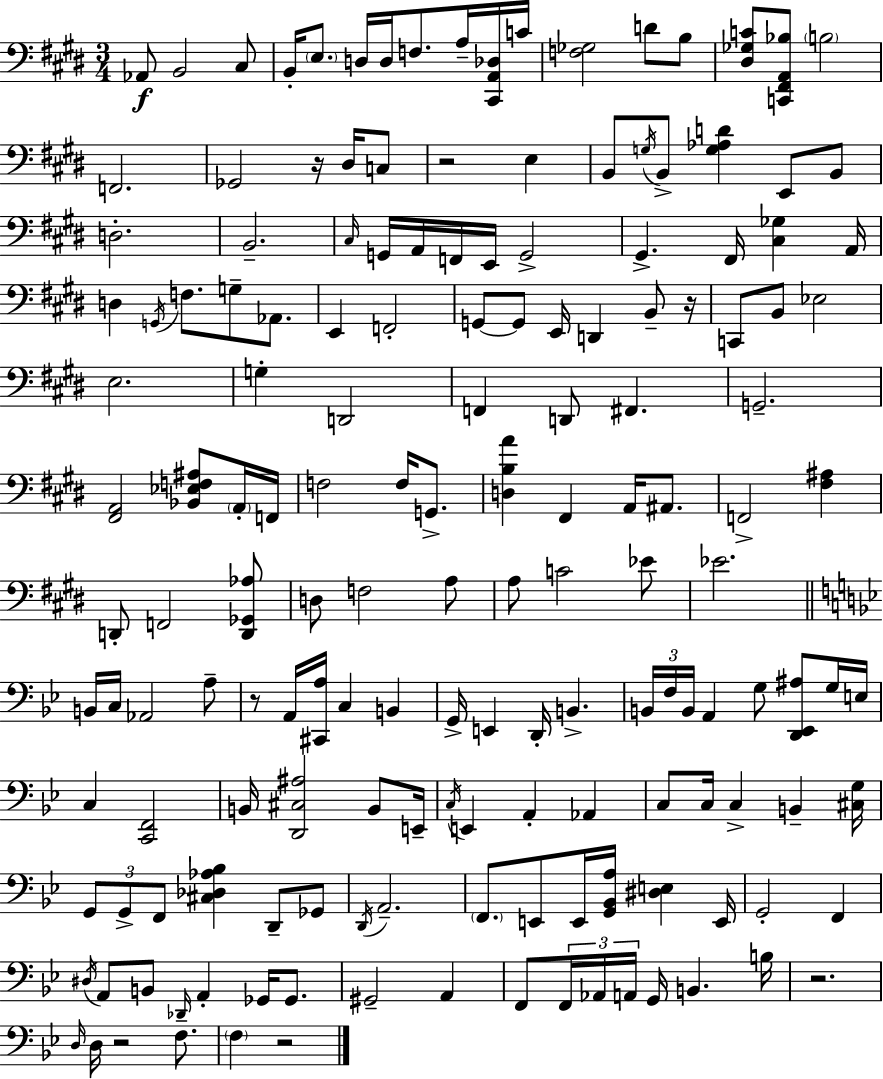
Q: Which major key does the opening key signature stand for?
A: E major